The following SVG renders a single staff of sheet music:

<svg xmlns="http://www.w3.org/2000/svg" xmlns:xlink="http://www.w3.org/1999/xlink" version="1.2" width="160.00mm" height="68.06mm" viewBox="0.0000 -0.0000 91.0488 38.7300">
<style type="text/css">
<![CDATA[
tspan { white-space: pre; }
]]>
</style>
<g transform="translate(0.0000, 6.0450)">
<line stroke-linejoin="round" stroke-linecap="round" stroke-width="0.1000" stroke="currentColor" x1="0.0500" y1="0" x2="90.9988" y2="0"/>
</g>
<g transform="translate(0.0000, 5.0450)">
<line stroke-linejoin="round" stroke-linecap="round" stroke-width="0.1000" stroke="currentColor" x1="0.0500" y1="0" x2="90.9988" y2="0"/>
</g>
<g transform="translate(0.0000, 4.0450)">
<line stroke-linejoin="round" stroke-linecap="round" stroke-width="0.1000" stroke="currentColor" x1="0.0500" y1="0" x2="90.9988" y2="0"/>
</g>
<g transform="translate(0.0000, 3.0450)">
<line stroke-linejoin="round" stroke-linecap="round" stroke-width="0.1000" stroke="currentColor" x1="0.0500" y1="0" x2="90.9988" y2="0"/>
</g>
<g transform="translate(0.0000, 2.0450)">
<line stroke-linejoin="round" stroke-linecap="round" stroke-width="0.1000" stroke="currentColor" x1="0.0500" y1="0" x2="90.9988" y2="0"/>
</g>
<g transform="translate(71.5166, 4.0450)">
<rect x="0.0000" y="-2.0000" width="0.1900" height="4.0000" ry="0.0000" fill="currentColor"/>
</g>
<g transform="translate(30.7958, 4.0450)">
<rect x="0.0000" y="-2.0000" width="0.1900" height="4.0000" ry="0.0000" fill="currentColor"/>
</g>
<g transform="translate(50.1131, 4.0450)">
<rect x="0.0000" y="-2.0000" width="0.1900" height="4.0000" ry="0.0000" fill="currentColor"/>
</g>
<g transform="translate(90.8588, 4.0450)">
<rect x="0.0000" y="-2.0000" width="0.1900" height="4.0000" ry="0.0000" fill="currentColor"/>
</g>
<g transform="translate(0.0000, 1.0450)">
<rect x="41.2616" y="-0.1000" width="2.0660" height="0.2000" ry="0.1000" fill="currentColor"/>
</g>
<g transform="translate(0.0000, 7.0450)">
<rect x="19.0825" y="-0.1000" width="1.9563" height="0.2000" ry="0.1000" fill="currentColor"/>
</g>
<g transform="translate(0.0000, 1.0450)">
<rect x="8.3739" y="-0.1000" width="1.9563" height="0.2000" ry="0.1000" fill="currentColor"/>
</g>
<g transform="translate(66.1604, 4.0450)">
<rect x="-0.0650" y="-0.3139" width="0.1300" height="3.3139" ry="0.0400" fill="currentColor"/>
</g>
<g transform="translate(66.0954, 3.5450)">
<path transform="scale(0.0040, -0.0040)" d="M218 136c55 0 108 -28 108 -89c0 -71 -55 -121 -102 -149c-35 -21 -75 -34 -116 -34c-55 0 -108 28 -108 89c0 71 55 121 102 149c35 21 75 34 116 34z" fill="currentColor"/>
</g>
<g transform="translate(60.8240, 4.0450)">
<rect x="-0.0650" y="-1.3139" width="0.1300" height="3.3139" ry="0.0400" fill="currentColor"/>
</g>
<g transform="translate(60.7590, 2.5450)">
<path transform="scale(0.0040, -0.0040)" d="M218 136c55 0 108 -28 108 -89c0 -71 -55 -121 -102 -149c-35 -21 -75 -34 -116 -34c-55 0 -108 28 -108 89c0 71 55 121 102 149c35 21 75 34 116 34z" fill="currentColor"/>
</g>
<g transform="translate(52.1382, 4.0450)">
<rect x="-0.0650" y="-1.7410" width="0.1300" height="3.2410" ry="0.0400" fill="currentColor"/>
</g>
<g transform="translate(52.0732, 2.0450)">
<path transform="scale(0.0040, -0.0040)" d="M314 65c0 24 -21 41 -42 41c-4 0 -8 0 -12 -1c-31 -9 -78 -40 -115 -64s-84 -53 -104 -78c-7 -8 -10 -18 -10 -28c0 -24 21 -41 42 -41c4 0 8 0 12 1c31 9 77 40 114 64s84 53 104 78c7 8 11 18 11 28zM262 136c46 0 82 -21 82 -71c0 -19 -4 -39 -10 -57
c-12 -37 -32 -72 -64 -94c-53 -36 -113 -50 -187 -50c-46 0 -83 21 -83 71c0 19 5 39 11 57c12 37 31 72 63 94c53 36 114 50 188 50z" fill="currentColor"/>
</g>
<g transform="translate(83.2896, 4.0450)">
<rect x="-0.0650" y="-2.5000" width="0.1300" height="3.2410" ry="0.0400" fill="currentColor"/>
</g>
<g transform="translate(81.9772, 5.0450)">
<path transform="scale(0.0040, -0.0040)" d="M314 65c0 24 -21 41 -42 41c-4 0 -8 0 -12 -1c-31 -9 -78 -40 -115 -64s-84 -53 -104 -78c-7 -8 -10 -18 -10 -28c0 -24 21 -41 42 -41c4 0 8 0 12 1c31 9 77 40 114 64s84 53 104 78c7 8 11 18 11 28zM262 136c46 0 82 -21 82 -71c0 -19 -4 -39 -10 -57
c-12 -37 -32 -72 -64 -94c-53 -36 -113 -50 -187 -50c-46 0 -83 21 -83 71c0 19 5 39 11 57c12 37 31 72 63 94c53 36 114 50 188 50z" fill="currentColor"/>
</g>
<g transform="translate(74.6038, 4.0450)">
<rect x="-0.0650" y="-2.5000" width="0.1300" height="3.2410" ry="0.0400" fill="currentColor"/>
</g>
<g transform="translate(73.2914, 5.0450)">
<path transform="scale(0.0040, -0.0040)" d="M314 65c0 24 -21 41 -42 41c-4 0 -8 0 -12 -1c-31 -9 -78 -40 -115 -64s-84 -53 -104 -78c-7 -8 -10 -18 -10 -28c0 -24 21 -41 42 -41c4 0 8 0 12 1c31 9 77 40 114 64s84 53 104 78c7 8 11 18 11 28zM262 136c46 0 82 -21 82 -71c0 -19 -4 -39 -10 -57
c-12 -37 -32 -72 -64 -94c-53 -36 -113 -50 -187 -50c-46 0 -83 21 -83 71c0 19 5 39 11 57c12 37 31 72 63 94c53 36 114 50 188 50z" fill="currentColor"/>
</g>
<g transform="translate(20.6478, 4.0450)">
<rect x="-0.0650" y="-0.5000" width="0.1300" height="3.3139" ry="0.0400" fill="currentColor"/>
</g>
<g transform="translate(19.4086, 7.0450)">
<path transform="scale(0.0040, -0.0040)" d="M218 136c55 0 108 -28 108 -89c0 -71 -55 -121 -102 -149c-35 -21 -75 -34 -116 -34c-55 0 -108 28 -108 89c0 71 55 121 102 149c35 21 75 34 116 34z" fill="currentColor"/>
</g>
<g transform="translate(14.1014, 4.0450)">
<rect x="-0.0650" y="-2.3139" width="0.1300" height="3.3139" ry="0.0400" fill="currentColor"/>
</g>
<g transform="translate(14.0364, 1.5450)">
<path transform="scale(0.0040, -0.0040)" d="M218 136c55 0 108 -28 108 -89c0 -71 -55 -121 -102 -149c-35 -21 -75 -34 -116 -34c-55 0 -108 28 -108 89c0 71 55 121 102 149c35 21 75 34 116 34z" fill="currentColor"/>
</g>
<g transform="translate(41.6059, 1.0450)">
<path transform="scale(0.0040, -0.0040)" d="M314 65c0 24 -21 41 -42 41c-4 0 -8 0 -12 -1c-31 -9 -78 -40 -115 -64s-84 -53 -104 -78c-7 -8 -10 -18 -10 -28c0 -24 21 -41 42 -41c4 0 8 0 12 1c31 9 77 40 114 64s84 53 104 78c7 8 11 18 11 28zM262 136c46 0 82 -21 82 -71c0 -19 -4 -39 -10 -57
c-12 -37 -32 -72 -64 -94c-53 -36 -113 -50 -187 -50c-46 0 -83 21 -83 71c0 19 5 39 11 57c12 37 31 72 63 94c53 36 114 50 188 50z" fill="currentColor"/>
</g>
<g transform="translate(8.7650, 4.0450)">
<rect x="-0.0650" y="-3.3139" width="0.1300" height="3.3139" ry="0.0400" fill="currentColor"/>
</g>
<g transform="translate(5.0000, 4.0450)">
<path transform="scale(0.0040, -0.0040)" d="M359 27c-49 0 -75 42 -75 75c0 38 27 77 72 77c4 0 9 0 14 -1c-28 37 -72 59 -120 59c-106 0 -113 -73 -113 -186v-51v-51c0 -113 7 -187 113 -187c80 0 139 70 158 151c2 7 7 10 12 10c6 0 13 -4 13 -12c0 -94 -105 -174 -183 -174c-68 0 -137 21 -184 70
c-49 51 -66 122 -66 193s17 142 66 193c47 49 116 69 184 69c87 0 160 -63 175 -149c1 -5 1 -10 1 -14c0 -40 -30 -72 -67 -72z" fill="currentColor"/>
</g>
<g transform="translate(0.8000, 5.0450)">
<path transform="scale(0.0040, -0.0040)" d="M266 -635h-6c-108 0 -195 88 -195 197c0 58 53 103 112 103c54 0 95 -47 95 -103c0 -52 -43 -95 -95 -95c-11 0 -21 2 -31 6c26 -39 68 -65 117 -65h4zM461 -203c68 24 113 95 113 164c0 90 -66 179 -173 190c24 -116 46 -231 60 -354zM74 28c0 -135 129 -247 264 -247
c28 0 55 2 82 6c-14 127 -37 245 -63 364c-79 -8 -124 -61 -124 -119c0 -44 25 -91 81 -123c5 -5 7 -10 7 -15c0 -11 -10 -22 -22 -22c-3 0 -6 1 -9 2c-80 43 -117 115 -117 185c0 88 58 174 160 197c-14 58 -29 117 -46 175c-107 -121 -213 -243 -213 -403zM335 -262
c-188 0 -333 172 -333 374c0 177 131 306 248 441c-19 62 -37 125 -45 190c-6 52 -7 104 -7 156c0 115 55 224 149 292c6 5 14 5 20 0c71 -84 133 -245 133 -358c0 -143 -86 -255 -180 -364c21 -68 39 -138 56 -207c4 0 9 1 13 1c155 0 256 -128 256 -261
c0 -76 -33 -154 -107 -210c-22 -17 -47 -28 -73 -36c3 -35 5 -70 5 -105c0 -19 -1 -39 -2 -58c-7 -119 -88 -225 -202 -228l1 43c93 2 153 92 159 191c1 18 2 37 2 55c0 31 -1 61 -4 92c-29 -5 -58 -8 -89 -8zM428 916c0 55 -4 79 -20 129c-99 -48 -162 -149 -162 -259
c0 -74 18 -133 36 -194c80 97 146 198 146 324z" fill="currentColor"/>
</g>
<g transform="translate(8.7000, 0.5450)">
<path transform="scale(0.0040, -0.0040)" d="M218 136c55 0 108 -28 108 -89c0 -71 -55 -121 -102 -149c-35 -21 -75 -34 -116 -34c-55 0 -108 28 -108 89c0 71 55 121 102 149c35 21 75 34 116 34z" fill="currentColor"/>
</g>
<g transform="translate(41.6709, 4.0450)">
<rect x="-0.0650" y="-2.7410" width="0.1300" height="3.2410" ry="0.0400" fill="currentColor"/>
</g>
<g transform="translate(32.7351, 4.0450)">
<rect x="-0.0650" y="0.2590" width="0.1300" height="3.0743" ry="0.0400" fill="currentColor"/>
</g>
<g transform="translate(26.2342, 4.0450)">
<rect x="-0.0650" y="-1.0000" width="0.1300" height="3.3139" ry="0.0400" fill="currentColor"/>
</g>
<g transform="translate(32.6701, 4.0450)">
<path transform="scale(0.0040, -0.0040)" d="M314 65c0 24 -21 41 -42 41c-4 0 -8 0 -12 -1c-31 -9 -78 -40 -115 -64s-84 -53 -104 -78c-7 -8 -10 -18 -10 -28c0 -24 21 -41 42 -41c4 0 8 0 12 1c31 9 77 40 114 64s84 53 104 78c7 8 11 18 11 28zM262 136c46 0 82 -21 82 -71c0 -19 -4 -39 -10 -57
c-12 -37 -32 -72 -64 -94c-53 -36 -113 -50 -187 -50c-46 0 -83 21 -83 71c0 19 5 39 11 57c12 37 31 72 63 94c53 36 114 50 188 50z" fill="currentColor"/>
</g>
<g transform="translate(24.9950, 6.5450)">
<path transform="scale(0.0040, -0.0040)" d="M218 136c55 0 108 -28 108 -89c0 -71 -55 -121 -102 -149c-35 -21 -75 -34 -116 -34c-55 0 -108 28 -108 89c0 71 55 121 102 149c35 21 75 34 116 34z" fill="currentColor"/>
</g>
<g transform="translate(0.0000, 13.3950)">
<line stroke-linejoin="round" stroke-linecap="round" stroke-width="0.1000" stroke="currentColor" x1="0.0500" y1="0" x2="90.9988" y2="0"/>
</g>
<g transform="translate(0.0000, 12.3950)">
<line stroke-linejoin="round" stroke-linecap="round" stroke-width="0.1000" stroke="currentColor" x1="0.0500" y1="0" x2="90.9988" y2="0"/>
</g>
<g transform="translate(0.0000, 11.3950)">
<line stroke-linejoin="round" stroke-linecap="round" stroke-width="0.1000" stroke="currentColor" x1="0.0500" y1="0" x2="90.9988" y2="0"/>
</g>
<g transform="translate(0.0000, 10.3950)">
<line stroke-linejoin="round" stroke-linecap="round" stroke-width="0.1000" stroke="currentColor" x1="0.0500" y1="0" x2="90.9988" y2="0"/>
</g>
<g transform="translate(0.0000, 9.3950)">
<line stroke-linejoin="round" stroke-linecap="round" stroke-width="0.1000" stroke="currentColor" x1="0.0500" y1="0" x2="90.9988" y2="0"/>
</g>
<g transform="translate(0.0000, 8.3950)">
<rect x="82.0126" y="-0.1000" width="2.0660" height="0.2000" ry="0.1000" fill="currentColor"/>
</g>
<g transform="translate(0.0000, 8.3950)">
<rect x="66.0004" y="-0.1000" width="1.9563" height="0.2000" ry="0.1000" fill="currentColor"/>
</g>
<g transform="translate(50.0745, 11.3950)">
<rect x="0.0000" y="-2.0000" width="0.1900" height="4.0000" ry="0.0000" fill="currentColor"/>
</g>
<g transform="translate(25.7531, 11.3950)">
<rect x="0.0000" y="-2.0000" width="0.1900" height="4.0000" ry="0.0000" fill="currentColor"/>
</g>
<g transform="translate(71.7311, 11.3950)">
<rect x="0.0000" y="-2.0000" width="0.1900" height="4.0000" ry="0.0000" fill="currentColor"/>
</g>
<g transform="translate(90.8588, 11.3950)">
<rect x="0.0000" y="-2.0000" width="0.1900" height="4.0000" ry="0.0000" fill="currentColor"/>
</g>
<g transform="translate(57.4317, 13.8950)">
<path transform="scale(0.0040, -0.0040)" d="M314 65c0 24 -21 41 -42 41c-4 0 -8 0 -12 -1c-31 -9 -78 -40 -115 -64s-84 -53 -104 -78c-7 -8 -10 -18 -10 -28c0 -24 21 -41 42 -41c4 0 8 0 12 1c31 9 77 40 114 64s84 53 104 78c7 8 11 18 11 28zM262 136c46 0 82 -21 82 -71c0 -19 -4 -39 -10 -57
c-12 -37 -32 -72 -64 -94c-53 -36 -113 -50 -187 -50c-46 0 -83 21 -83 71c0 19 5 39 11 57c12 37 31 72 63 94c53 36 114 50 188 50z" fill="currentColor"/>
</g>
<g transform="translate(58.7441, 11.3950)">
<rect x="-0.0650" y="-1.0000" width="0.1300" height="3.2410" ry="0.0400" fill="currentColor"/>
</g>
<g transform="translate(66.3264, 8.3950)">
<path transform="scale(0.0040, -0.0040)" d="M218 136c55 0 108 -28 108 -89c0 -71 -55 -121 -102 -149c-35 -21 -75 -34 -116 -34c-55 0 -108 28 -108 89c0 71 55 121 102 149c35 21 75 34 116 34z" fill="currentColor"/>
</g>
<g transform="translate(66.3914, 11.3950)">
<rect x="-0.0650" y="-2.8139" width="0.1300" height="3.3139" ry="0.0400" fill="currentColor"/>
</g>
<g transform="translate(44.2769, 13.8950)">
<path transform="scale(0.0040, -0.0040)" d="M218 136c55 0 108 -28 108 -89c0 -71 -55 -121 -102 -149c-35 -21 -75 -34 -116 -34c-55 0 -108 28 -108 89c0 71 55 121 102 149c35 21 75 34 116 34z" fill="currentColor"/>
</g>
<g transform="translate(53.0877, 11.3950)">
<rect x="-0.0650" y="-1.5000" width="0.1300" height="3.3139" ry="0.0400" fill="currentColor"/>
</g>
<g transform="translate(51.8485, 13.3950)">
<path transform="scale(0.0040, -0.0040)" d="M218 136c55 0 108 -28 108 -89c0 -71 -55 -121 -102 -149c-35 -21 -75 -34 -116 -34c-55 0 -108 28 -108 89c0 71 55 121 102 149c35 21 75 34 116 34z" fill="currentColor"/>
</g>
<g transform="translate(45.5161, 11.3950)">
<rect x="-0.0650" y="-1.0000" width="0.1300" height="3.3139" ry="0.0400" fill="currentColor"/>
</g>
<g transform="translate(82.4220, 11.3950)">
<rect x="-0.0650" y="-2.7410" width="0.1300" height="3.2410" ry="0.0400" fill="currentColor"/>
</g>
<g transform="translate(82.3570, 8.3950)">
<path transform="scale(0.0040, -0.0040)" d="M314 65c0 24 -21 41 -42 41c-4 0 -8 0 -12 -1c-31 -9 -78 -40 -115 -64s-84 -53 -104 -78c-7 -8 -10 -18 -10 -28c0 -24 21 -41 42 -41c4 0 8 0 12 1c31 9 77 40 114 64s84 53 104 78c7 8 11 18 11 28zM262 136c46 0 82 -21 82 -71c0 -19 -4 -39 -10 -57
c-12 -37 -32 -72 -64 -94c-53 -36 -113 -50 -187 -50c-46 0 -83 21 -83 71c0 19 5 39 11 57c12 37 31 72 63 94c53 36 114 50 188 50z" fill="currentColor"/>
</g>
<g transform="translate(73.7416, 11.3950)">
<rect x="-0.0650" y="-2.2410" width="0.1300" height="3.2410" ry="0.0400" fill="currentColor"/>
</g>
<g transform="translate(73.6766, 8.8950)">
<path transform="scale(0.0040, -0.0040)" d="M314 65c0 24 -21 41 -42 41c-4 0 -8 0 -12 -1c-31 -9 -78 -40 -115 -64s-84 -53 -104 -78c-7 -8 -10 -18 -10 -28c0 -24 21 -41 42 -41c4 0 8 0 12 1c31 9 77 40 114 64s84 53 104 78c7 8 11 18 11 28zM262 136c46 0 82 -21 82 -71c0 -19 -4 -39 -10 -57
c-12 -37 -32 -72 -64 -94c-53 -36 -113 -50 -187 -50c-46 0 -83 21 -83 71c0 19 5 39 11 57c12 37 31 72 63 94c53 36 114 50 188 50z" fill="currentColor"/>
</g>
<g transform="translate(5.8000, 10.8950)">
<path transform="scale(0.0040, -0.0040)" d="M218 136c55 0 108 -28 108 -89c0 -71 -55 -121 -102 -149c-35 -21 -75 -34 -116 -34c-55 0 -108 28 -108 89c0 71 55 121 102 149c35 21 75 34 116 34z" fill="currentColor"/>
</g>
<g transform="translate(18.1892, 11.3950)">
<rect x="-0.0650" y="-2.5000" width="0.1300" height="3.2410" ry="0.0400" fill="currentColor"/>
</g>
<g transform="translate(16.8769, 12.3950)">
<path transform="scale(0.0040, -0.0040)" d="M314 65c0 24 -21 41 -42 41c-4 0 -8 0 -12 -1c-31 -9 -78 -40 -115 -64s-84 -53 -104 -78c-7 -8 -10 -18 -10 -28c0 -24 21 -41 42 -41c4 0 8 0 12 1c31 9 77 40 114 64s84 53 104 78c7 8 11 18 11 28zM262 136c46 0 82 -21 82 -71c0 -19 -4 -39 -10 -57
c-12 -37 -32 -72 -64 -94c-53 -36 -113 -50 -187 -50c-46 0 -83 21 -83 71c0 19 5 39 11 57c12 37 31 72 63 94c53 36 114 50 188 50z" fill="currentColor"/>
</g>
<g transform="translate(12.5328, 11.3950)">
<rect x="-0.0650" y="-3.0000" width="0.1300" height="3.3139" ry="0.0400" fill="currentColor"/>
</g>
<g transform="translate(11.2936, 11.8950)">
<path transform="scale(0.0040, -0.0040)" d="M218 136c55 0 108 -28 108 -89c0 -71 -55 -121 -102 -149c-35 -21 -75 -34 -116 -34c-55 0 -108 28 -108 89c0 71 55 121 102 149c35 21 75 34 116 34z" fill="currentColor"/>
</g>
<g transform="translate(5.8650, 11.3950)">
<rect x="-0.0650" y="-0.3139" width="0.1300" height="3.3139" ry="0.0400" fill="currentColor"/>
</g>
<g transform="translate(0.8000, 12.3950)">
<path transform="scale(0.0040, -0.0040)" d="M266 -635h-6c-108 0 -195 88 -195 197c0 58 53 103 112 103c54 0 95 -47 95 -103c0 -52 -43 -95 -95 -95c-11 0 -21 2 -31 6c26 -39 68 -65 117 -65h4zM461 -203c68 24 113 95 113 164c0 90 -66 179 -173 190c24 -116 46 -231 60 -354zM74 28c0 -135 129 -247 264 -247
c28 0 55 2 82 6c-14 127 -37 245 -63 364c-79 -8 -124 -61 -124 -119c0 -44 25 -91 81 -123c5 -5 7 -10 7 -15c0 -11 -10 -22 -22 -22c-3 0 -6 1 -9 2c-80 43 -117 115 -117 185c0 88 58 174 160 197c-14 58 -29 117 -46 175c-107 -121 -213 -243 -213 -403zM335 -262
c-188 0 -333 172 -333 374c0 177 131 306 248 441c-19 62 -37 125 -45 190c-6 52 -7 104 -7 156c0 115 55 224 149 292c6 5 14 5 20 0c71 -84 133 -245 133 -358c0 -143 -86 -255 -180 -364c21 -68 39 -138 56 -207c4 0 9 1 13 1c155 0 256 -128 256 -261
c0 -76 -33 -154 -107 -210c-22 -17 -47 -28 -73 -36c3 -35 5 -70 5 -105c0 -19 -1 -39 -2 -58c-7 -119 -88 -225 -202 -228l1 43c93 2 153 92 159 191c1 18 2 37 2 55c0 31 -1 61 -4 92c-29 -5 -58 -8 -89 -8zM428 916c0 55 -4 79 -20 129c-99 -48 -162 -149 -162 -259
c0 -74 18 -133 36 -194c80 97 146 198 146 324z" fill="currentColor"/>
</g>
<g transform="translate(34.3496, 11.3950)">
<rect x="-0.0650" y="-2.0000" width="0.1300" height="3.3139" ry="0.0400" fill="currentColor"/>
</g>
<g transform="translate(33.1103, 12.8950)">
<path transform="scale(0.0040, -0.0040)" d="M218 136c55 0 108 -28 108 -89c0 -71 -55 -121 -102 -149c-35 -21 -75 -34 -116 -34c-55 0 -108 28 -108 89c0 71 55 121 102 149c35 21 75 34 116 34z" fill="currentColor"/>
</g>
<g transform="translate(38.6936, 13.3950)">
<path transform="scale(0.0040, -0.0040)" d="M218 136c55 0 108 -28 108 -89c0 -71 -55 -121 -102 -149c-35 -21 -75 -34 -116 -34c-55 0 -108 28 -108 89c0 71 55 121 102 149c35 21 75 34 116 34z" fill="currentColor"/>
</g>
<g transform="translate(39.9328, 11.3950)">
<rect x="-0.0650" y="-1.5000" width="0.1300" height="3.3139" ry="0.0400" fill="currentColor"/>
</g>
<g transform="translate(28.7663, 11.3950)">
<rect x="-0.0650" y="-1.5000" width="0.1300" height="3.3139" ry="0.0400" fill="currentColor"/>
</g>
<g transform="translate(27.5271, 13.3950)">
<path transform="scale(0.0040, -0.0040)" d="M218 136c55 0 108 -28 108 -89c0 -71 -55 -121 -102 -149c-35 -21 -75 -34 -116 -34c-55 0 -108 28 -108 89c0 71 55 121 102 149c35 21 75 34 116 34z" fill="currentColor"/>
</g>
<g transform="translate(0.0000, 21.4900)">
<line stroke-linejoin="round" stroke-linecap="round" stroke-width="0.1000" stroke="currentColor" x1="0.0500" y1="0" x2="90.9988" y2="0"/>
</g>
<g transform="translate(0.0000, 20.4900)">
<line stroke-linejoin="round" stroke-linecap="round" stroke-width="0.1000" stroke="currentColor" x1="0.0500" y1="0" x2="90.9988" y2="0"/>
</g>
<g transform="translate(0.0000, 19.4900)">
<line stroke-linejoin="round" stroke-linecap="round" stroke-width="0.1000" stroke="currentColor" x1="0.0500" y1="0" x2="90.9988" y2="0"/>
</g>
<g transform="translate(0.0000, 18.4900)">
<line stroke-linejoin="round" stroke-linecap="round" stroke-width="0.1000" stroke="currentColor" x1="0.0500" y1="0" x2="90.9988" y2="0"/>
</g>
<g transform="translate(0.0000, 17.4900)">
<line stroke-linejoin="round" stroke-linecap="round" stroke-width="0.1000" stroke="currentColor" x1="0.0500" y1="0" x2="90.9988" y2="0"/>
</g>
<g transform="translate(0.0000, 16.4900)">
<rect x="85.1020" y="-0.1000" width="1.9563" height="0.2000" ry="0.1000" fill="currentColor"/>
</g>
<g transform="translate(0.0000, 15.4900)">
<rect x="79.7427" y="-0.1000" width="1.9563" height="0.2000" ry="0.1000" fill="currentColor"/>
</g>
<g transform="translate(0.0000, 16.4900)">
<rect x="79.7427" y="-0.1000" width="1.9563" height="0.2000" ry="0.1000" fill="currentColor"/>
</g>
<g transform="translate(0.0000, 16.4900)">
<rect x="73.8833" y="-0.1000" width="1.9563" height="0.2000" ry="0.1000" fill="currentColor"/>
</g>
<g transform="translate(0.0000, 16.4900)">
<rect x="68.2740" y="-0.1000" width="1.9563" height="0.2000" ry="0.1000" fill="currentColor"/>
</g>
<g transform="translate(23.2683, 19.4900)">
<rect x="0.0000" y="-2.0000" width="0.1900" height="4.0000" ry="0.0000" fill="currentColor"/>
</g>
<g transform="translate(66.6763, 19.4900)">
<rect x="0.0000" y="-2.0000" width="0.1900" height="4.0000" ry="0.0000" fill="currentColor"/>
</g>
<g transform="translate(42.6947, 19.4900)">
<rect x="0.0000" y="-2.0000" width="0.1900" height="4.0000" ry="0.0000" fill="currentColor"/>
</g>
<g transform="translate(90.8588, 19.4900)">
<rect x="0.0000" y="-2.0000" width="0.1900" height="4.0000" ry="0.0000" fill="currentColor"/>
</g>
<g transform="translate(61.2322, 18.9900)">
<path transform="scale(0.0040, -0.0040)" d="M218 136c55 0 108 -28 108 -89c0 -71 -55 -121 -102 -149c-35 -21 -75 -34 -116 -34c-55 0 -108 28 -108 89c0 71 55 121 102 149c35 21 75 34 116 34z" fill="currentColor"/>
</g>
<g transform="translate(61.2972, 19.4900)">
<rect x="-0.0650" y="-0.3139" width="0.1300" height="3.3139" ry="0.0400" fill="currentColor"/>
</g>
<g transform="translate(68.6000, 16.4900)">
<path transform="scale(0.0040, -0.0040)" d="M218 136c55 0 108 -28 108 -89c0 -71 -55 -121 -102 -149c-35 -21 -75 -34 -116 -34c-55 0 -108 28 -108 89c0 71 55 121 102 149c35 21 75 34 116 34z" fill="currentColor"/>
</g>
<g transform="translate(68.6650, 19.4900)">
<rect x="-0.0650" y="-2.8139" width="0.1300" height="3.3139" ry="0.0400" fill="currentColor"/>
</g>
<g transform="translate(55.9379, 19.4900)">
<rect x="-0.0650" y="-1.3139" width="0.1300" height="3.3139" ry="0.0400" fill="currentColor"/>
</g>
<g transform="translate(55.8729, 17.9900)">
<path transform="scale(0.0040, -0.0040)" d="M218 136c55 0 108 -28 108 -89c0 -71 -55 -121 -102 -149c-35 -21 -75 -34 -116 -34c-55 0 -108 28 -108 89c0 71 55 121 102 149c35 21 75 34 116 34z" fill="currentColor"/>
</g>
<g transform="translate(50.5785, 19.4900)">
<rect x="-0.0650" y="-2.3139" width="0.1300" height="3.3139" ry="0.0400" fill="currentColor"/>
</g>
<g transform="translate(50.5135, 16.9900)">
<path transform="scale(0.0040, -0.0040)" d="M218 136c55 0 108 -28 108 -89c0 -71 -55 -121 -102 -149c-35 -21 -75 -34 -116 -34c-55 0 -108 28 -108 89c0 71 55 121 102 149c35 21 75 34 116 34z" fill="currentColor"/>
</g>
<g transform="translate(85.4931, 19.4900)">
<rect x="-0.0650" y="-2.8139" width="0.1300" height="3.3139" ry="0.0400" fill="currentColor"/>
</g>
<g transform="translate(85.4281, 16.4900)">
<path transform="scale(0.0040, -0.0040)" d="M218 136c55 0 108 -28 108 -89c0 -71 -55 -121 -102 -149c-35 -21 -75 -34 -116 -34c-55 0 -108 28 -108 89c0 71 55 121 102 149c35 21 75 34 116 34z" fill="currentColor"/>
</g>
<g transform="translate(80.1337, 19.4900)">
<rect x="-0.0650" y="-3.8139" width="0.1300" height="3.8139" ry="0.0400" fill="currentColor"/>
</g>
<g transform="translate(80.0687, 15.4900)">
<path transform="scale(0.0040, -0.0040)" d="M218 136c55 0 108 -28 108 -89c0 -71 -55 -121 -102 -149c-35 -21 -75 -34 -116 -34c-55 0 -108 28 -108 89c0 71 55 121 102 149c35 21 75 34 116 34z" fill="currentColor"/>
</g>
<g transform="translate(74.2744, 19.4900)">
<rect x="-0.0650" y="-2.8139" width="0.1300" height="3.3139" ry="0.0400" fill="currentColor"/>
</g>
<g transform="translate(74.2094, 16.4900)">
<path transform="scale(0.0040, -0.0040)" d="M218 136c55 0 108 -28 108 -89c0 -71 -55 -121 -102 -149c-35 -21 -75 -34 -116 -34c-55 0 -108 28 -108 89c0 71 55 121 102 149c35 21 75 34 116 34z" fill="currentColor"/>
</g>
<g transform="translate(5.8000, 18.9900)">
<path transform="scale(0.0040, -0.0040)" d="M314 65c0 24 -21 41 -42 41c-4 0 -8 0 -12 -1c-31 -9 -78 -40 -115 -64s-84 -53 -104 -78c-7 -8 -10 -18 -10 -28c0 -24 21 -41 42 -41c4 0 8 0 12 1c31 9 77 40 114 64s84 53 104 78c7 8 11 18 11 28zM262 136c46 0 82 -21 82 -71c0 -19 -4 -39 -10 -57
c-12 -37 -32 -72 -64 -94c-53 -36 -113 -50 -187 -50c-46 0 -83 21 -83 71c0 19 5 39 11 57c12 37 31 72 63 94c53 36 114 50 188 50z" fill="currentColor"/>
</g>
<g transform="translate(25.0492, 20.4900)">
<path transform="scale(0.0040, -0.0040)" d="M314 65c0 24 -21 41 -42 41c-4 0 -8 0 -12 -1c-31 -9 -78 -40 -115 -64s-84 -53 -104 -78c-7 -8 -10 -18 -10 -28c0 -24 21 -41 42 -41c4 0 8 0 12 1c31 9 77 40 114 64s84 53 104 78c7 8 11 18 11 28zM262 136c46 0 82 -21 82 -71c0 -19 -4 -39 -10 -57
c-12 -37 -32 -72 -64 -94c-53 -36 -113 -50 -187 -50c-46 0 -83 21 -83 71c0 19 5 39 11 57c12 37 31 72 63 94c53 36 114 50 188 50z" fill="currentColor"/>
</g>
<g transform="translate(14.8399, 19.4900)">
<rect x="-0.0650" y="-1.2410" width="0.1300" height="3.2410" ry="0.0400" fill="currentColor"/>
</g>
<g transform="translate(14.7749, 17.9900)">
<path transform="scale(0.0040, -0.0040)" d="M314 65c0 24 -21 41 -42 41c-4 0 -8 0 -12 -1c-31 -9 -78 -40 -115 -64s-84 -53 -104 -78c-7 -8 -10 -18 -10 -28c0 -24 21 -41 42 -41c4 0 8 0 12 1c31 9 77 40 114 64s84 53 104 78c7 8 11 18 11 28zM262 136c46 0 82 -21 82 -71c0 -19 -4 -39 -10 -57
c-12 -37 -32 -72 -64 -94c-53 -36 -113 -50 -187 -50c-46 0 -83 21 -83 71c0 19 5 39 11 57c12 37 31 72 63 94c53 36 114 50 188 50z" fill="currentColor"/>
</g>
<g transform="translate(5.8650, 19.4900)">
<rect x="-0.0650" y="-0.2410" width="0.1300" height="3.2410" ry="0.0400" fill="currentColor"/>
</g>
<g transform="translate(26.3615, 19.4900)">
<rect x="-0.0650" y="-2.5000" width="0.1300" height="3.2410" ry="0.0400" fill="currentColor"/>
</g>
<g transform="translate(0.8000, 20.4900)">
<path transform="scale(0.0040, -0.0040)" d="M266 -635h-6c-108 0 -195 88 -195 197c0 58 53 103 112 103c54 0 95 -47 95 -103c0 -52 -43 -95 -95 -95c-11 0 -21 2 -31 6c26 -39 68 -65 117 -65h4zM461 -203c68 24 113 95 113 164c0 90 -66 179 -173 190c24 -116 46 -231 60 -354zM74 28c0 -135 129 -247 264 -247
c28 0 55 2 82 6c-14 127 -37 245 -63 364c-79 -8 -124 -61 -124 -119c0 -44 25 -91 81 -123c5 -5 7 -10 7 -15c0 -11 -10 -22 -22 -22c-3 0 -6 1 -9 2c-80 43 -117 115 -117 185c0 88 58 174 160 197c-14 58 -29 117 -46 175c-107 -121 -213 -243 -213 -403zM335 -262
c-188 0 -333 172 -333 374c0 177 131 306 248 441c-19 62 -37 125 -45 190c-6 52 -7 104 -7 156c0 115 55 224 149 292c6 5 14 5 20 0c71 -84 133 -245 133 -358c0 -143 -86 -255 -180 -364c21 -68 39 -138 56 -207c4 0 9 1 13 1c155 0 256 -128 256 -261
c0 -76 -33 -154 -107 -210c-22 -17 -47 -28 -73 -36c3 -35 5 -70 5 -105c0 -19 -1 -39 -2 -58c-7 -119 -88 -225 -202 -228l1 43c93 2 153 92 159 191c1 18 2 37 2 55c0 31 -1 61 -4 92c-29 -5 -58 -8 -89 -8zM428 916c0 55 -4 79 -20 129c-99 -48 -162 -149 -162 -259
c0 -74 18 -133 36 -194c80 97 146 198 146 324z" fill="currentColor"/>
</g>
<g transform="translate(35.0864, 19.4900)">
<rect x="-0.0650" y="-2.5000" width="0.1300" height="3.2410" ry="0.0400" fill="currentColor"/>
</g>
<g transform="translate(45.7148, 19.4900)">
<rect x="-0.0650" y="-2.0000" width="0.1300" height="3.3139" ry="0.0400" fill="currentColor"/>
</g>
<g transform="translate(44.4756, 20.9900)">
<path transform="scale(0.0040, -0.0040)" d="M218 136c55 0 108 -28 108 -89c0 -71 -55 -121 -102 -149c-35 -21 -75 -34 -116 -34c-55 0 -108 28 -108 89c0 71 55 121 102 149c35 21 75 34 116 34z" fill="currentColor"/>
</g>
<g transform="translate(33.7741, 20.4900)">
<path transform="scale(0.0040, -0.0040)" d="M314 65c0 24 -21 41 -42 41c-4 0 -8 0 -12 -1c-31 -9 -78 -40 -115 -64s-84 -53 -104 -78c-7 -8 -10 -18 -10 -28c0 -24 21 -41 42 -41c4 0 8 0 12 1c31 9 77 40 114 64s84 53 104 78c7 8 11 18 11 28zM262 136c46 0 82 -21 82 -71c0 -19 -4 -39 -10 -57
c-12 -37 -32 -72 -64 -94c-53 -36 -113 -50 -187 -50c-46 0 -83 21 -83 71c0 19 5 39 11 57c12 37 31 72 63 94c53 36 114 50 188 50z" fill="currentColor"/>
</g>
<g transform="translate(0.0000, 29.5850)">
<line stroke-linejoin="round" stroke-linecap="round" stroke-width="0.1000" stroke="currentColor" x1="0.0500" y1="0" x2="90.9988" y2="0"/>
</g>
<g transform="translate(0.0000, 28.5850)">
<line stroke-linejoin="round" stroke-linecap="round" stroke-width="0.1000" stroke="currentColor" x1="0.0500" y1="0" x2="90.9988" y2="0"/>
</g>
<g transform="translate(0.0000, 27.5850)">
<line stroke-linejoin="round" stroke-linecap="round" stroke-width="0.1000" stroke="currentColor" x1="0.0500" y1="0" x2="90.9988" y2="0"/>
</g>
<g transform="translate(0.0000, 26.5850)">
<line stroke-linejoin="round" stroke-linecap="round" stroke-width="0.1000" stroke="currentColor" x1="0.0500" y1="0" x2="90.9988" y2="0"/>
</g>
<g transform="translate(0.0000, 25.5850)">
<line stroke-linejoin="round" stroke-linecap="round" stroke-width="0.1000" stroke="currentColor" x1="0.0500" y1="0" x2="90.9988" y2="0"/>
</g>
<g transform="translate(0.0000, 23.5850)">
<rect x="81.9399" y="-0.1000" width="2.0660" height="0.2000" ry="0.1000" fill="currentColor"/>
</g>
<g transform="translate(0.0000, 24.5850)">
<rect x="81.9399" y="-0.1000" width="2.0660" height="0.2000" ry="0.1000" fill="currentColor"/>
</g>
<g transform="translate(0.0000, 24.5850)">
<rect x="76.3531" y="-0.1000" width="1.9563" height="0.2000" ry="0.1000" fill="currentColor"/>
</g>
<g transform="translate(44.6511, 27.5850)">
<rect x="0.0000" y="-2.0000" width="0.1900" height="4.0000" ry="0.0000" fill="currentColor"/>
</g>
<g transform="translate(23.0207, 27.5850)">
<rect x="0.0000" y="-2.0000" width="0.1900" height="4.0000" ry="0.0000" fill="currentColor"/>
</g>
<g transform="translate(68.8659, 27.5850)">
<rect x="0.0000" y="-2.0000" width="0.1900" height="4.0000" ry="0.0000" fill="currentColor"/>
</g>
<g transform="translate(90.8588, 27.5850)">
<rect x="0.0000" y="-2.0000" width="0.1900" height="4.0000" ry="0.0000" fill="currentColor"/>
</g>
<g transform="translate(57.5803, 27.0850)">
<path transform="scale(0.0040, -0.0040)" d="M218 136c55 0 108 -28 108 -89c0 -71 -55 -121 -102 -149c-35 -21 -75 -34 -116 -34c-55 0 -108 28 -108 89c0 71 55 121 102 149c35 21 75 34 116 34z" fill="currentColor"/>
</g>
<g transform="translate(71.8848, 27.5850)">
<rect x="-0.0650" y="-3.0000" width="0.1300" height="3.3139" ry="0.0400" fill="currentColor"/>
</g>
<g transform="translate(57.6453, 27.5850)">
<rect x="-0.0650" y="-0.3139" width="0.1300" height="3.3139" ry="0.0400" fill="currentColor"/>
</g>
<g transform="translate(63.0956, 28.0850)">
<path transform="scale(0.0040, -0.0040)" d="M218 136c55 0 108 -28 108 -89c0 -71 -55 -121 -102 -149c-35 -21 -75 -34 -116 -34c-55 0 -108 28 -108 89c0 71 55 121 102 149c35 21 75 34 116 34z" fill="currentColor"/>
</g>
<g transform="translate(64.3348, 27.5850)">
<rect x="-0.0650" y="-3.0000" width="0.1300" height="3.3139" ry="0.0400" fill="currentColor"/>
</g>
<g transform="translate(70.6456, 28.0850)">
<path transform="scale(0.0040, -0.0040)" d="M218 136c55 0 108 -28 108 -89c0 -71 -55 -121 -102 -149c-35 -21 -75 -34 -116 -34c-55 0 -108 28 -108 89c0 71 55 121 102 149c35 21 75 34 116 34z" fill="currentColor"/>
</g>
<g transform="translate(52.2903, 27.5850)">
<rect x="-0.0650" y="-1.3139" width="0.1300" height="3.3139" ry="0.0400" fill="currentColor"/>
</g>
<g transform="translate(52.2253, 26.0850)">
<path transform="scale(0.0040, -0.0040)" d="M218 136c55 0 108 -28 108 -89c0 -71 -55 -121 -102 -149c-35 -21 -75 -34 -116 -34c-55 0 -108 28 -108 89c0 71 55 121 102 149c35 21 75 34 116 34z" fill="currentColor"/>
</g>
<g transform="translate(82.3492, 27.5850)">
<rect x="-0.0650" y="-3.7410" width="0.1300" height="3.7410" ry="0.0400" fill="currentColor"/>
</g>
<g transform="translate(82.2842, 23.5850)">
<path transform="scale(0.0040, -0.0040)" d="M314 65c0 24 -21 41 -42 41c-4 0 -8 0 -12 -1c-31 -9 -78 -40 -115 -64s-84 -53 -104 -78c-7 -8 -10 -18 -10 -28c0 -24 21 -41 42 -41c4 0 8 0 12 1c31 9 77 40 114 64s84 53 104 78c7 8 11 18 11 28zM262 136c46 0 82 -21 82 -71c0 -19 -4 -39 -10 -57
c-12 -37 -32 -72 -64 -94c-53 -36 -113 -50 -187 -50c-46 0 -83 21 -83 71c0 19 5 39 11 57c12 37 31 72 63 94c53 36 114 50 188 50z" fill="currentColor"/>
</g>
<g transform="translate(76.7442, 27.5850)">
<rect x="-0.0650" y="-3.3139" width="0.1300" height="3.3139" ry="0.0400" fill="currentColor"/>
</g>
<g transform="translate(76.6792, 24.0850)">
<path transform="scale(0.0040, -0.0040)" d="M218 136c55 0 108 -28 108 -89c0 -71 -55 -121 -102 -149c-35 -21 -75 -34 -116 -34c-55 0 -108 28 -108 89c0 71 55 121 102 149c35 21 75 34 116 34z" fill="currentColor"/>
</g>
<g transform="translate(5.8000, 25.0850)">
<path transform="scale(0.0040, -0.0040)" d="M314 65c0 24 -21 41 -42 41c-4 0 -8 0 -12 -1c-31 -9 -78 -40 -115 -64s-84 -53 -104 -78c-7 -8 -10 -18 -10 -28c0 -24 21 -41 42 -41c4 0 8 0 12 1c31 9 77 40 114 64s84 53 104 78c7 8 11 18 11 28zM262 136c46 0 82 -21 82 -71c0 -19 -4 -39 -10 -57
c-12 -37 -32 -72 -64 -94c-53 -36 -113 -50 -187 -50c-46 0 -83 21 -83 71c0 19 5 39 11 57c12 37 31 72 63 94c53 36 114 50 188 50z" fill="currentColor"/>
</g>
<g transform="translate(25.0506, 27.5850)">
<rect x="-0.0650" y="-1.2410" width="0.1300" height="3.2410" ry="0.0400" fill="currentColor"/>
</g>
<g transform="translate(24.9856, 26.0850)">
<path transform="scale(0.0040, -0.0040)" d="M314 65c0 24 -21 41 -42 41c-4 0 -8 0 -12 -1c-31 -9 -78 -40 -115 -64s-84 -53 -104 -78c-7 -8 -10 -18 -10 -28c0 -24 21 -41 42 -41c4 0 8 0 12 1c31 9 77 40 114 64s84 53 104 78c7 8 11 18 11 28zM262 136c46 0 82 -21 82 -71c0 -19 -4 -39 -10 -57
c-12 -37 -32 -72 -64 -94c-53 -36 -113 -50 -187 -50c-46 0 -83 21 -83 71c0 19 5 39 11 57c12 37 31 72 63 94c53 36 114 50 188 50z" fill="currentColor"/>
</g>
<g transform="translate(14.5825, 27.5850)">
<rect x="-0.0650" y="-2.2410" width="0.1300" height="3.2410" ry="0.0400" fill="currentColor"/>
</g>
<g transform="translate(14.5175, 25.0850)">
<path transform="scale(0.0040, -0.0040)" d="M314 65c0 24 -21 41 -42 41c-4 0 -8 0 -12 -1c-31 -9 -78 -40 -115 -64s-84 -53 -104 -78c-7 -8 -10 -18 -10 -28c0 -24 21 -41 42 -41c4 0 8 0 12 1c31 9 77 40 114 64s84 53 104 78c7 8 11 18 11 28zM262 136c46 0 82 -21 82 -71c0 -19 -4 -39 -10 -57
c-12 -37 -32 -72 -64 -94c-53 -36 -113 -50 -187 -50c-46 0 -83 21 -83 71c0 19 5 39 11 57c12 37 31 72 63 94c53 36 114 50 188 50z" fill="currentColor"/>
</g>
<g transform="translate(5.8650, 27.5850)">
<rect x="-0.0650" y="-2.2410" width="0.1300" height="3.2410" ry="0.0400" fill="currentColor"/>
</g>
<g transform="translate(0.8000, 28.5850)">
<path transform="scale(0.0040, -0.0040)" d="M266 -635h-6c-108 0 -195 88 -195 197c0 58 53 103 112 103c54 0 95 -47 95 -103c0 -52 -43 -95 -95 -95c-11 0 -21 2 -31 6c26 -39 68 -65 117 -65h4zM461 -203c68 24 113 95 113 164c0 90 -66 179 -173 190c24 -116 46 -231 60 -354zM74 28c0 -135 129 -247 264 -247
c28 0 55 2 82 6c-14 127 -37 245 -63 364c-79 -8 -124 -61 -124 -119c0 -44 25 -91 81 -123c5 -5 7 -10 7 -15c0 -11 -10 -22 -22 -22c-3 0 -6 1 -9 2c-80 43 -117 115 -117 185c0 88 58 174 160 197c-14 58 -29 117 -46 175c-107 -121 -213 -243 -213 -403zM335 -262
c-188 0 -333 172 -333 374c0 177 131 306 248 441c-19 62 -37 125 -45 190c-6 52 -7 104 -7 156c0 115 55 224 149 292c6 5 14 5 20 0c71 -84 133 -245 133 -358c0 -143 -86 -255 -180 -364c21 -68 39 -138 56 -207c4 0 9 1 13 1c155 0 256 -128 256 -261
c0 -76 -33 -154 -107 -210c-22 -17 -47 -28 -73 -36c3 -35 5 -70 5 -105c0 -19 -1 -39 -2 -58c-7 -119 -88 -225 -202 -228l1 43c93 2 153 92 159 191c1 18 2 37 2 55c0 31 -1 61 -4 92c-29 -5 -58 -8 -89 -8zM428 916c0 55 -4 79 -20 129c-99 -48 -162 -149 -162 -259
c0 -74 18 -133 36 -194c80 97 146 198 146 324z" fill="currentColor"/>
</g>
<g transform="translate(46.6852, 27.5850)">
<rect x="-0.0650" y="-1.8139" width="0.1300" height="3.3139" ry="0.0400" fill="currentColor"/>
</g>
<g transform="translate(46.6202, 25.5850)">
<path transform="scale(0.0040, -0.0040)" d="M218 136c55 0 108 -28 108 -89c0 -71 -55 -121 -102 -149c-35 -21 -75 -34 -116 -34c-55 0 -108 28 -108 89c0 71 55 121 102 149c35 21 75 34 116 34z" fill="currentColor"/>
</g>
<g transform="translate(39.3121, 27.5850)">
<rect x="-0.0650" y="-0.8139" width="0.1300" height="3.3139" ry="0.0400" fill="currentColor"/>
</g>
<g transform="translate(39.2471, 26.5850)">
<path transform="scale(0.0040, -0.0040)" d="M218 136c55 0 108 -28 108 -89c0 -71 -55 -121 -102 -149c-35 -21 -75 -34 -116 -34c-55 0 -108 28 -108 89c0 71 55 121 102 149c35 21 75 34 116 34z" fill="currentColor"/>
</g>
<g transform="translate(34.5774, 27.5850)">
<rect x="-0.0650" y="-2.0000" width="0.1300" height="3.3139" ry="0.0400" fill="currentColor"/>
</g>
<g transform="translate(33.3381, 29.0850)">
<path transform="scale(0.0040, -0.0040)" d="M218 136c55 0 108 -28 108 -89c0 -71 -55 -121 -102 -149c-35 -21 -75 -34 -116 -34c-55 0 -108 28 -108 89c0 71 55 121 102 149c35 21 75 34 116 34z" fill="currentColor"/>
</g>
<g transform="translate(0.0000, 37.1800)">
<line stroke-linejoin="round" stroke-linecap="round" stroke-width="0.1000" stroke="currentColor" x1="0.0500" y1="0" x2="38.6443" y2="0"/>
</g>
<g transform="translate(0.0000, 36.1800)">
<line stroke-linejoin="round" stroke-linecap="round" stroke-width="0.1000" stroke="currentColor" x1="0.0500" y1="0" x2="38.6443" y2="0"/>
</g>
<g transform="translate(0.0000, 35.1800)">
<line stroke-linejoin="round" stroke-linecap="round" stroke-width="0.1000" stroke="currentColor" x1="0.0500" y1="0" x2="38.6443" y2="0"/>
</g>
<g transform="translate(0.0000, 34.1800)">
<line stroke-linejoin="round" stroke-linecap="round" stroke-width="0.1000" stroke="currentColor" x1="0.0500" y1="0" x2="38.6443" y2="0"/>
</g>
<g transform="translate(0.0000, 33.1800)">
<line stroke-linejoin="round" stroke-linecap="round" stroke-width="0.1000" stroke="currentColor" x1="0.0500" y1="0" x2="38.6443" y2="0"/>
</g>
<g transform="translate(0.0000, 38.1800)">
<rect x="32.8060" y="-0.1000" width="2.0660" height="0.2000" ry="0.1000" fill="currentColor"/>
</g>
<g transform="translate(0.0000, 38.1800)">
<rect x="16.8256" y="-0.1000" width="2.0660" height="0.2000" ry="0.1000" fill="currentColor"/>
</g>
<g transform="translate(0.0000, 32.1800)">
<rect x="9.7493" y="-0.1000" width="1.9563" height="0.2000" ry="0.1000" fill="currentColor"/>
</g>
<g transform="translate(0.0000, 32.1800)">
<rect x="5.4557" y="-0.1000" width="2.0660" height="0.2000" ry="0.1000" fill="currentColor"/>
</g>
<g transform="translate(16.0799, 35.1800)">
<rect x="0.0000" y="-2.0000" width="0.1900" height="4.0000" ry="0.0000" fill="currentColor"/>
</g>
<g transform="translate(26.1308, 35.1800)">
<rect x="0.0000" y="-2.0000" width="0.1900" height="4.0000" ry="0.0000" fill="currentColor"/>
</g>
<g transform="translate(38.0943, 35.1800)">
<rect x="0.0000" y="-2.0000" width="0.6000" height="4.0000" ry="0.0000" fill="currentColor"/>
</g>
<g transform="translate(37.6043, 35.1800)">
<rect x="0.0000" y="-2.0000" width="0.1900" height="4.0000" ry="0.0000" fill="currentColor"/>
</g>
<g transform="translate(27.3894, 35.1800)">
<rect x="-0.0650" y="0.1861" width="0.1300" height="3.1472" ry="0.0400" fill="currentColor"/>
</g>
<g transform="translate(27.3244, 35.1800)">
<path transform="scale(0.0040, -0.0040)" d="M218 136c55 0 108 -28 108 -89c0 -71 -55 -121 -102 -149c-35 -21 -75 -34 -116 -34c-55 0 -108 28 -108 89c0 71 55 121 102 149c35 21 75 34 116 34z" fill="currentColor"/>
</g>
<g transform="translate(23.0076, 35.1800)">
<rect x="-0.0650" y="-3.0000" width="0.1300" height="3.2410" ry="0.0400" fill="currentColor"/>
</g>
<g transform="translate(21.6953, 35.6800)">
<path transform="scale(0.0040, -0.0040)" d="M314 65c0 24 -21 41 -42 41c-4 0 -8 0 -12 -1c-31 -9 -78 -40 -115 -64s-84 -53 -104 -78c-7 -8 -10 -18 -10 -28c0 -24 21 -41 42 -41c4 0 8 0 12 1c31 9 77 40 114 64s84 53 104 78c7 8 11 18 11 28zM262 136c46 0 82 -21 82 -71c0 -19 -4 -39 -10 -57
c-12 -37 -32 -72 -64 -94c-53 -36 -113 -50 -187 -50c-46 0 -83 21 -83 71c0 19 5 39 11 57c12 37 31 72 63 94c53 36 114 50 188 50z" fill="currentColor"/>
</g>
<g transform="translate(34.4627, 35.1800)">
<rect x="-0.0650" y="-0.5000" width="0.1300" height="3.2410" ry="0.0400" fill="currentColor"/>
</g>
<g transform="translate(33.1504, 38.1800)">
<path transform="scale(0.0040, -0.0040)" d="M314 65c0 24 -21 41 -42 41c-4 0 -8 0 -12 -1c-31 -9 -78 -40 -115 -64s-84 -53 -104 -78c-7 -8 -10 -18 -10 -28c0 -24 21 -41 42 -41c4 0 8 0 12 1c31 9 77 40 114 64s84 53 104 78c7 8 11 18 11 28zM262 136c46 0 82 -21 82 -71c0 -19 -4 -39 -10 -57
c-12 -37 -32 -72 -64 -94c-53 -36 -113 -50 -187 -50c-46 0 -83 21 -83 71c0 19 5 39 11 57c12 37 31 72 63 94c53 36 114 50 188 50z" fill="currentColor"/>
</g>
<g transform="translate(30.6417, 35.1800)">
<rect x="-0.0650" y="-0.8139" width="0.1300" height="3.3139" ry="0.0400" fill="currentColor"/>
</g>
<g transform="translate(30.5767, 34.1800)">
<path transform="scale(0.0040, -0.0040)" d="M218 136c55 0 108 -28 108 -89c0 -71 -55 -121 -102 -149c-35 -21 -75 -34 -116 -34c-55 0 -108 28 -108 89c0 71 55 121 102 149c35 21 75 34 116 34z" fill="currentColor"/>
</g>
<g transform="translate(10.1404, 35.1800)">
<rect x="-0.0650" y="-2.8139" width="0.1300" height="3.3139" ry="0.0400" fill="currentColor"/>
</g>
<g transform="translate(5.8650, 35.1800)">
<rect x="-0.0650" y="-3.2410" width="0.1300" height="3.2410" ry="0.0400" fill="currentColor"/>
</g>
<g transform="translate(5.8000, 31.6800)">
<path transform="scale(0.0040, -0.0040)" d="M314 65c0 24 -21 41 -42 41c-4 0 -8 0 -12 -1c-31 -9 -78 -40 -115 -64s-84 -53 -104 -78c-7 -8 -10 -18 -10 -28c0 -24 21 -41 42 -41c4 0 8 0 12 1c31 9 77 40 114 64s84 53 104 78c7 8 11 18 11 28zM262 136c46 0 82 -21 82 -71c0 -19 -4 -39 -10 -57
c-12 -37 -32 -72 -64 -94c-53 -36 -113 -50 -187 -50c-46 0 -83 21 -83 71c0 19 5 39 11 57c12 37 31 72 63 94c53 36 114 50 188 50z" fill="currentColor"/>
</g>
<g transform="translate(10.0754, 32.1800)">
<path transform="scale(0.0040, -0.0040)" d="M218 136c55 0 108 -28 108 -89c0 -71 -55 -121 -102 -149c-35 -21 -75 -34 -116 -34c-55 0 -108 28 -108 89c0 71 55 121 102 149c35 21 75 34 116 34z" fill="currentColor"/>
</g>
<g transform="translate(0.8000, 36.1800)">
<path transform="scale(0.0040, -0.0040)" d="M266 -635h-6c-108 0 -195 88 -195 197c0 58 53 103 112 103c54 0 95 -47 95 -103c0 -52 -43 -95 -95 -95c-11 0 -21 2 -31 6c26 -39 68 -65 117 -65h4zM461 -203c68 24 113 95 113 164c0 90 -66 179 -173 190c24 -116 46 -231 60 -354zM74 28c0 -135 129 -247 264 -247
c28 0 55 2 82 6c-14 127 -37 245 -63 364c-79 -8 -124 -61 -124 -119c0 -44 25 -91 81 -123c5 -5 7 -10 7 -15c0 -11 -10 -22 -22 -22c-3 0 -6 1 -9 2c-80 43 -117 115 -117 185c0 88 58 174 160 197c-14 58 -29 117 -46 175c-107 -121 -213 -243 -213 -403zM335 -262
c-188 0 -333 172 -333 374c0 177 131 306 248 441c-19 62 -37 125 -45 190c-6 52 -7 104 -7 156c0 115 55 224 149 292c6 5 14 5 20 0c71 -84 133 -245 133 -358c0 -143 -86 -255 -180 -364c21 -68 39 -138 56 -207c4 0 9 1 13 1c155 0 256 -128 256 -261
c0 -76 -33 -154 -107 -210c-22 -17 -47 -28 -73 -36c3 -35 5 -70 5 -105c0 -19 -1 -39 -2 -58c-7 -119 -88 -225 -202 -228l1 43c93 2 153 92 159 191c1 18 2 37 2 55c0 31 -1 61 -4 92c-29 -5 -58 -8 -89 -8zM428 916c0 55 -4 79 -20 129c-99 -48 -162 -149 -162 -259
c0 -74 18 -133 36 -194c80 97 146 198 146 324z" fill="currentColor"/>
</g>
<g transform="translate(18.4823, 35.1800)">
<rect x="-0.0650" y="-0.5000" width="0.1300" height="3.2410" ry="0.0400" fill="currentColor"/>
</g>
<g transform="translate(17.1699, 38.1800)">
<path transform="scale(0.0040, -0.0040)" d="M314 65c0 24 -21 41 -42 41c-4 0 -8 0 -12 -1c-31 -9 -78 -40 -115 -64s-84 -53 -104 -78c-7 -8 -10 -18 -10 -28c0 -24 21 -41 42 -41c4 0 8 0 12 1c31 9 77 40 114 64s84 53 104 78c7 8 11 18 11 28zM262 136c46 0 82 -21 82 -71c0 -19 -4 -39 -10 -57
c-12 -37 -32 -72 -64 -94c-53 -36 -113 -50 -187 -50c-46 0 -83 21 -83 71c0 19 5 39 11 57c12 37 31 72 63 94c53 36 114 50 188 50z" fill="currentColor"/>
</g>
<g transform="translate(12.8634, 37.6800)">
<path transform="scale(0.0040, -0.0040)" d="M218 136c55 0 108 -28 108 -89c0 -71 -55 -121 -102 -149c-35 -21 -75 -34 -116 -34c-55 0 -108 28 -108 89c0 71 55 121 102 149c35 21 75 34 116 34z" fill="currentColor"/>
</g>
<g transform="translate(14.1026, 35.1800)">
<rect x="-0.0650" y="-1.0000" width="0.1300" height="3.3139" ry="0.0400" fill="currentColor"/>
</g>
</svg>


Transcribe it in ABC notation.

X:1
T:
M:C
L:1/8
K:C
b2 g2 C2 D2 | B4 a4 | f4 e2 c2 | G4 G4 |
c2 A2 G4 | E2 F2 E2 D2 | E2 D4 a2 | g4 a4 |
c4 e4 | G4 G4 | F2 g2 e2 c2 | a2 a2 c'2 a2 |
g4 g4 | e4 F2 d2 | f2 e2 c2 A2 | A2 b2 c'4 |
b4 a2 D2 | C4 A4 | B2 d2 C4 |]